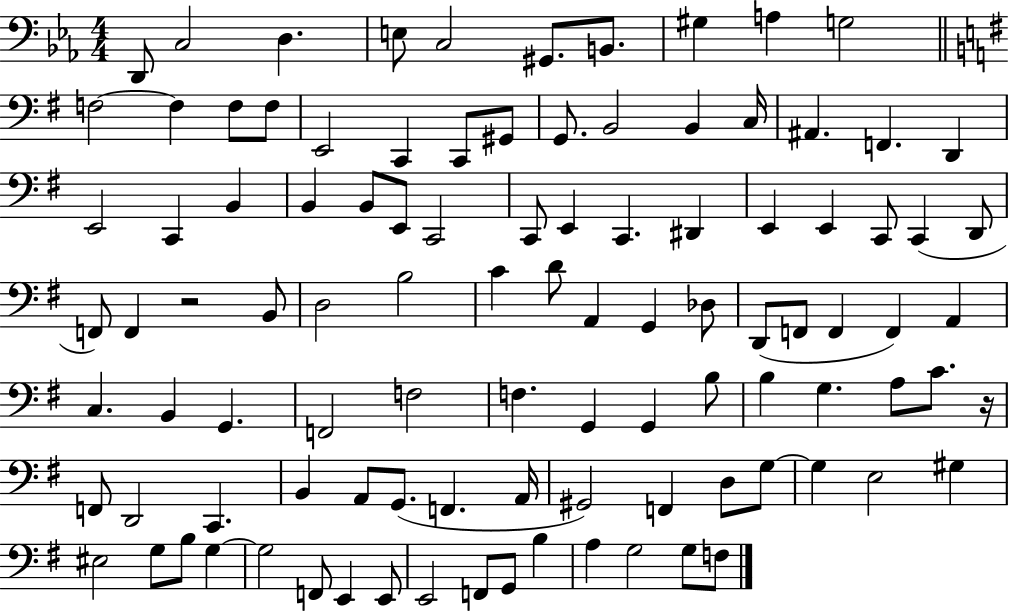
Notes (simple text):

D2/e C3/h D3/q. E3/e C3/h G#2/e. B2/e. G#3/q A3/q G3/h F3/h F3/q F3/e F3/e E2/h C2/q C2/e G#2/e G2/e. B2/h B2/q C3/s A#2/q. F2/q. D2/q E2/h C2/q B2/q B2/q B2/e E2/e C2/h C2/e E2/q C2/q. D#2/q E2/q E2/q C2/e C2/q D2/e F2/e F2/q R/h B2/e D3/h B3/h C4/q D4/e A2/q G2/q Db3/e D2/e F2/e F2/q F2/q A2/q C3/q. B2/q G2/q. F2/h F3/h F3/q. G2/q G2/q B3/e B3/q G3/q. A3/e C4/e. R/s F2/e D2/h C2/q. B2/q A2/e G2/e. F2/q. A2/s G#2/h F2/q D3/e G3/e G3/q E3/h G#3/q E#3/h G3/e B3/e G3/q G3/h F2/e E2/q E2/e E2/h F2/e G2/e B3/q A3/q G3/h G3/e F3/e